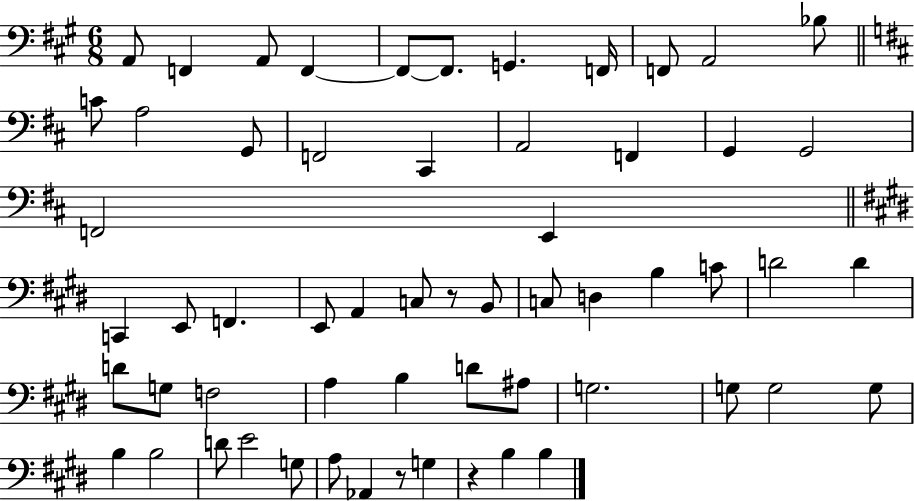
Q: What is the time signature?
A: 6/8